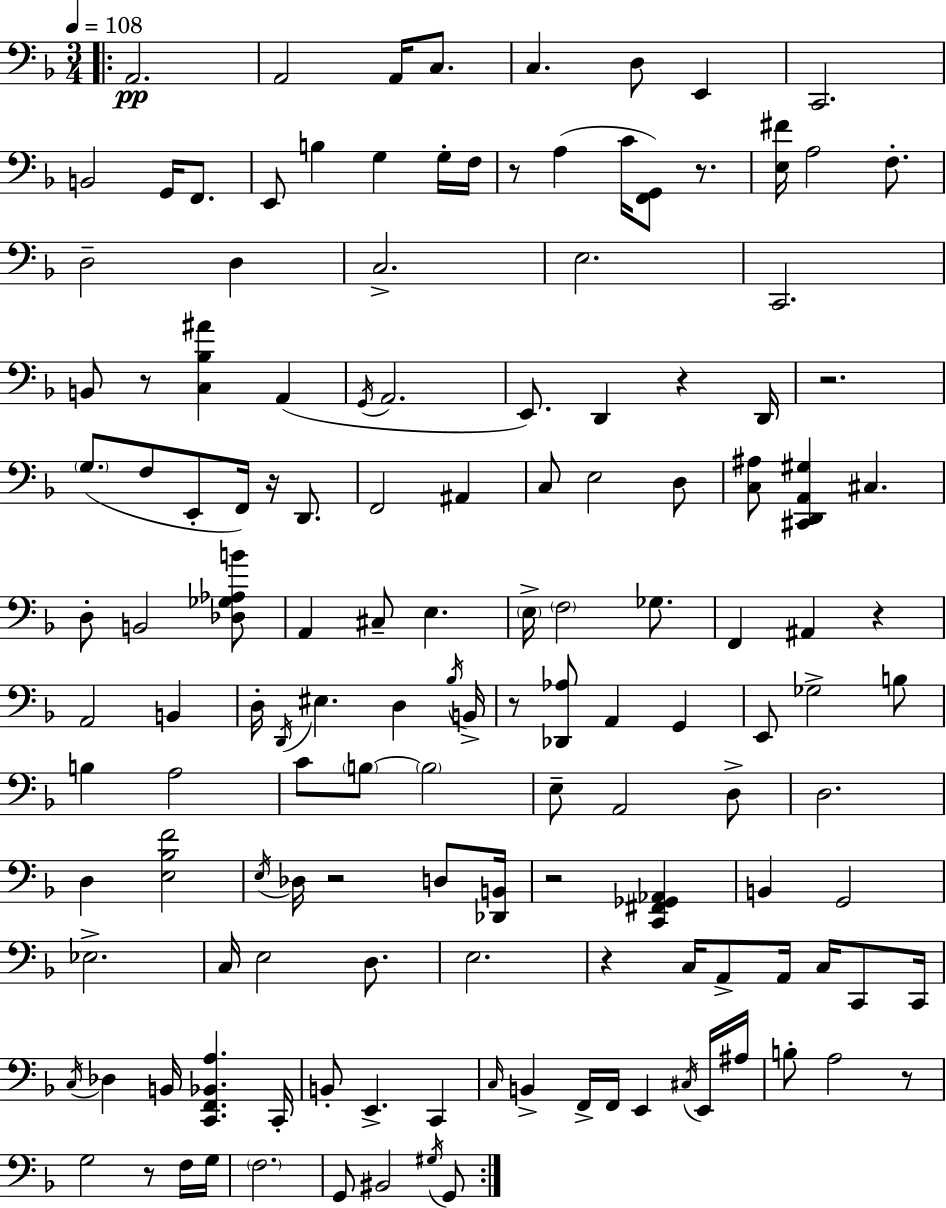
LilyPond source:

{
  \clef bass
  \numericTimeSignature
  \time 3/4
  \key d \minor
  \tempo 4 = 108
  \repeat volta 2 { \bar ".|:" a,2.\pp | a,2 a,16 c8. | c4. d8 e,4 | c,2. | \break b,2 g,16 f,8. | e,8 b4 g4 g16-. f16 | r8 a4( c'16 <f, g,>8) r8. | <e fis'>16 a2 f8.-. | \break d2-- d4 | c2.-> | e2. | c,2. | \break b,8 r8 <c bes ais'>4 a,4( | \acciaccatura { g,16 } a,2. | e,8.) d,4 r4 d,16 | r2. | \break \parenthesize g8.( f8 e,8-. f,16) r16 d,8. | f,2 ais,4 | c8 e2 d8 | <c ais>8 <cis, d, a, gis>4 cis4. | \break d8-. b,2 <des ges aes b'>8 | a,4 cis8-- e4. | \parenthesize e16-> \parenthesize f2 ges8. | f,4 ais,4 r4 | \break a,2 b,4 | d16-. \acciaccatura { d,16 } eis4. d4 \acciaccatura { bes16 } b,16-> | r8 <des, aes>8 a,4 g,4 | e,8 ges2-> b8 | \break b4 a2 | c'8 \parenthesize b8~ \parenthesize b2 | e8-- a,2 d8-> | d2. | \break d4 <e bes f'>2 | \acciaccatura { e16 } des16 r2 d8 <des, b,>16 | r2 <c, fis, ges, aes,>4 | b,4 g,2 | \break ees2.-> | c16 e2 d8. | e2. | r4 c16 a,8-> a,16 c16 c,8 c,16 | \break \acciaccatura { c16 } des4 b,16 <c, f, bes, a>4. c,16-. | b,8-. e,4.-> c,4 | \grace { c16 } b,4-> f,16-> f,16 e,4 \acciaccatura { cis16 } e,16 ais16 | b8-. a2 r8 | \break g2 r8 f16 g16 | \parenthesize f2. | g,8 bis,2 \acciaccatura { gis16 } g,8 | }
}